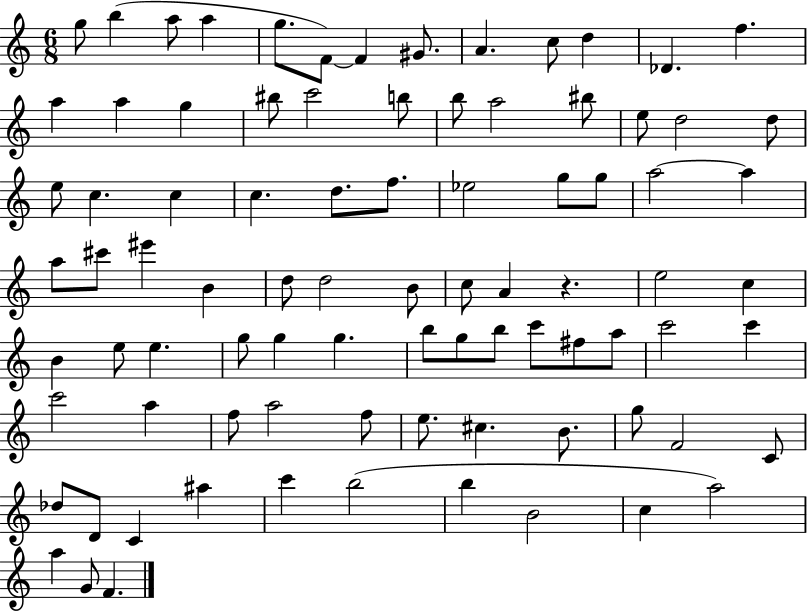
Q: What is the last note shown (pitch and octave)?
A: F4